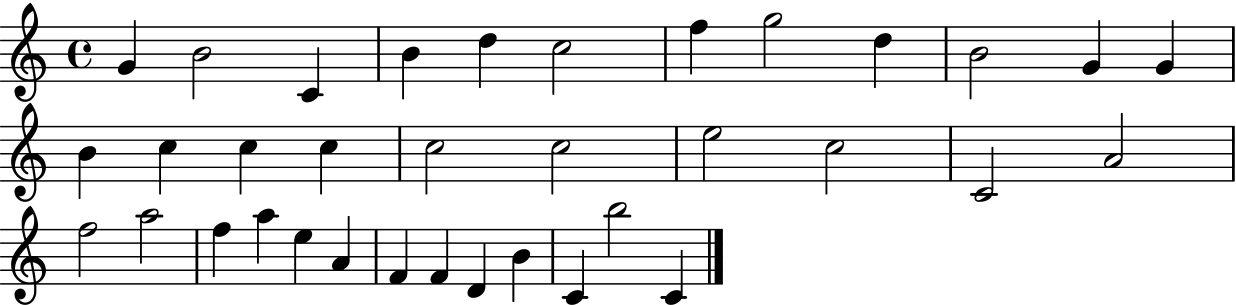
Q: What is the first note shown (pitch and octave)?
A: G4